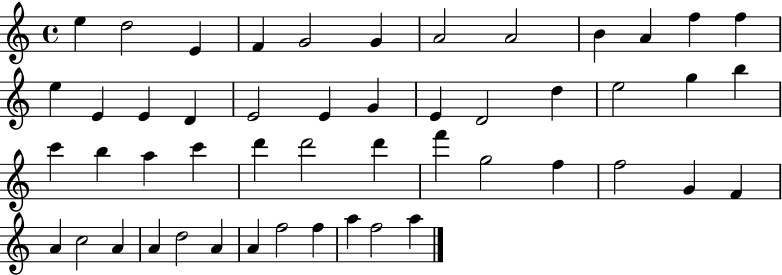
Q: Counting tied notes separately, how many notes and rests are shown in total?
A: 50